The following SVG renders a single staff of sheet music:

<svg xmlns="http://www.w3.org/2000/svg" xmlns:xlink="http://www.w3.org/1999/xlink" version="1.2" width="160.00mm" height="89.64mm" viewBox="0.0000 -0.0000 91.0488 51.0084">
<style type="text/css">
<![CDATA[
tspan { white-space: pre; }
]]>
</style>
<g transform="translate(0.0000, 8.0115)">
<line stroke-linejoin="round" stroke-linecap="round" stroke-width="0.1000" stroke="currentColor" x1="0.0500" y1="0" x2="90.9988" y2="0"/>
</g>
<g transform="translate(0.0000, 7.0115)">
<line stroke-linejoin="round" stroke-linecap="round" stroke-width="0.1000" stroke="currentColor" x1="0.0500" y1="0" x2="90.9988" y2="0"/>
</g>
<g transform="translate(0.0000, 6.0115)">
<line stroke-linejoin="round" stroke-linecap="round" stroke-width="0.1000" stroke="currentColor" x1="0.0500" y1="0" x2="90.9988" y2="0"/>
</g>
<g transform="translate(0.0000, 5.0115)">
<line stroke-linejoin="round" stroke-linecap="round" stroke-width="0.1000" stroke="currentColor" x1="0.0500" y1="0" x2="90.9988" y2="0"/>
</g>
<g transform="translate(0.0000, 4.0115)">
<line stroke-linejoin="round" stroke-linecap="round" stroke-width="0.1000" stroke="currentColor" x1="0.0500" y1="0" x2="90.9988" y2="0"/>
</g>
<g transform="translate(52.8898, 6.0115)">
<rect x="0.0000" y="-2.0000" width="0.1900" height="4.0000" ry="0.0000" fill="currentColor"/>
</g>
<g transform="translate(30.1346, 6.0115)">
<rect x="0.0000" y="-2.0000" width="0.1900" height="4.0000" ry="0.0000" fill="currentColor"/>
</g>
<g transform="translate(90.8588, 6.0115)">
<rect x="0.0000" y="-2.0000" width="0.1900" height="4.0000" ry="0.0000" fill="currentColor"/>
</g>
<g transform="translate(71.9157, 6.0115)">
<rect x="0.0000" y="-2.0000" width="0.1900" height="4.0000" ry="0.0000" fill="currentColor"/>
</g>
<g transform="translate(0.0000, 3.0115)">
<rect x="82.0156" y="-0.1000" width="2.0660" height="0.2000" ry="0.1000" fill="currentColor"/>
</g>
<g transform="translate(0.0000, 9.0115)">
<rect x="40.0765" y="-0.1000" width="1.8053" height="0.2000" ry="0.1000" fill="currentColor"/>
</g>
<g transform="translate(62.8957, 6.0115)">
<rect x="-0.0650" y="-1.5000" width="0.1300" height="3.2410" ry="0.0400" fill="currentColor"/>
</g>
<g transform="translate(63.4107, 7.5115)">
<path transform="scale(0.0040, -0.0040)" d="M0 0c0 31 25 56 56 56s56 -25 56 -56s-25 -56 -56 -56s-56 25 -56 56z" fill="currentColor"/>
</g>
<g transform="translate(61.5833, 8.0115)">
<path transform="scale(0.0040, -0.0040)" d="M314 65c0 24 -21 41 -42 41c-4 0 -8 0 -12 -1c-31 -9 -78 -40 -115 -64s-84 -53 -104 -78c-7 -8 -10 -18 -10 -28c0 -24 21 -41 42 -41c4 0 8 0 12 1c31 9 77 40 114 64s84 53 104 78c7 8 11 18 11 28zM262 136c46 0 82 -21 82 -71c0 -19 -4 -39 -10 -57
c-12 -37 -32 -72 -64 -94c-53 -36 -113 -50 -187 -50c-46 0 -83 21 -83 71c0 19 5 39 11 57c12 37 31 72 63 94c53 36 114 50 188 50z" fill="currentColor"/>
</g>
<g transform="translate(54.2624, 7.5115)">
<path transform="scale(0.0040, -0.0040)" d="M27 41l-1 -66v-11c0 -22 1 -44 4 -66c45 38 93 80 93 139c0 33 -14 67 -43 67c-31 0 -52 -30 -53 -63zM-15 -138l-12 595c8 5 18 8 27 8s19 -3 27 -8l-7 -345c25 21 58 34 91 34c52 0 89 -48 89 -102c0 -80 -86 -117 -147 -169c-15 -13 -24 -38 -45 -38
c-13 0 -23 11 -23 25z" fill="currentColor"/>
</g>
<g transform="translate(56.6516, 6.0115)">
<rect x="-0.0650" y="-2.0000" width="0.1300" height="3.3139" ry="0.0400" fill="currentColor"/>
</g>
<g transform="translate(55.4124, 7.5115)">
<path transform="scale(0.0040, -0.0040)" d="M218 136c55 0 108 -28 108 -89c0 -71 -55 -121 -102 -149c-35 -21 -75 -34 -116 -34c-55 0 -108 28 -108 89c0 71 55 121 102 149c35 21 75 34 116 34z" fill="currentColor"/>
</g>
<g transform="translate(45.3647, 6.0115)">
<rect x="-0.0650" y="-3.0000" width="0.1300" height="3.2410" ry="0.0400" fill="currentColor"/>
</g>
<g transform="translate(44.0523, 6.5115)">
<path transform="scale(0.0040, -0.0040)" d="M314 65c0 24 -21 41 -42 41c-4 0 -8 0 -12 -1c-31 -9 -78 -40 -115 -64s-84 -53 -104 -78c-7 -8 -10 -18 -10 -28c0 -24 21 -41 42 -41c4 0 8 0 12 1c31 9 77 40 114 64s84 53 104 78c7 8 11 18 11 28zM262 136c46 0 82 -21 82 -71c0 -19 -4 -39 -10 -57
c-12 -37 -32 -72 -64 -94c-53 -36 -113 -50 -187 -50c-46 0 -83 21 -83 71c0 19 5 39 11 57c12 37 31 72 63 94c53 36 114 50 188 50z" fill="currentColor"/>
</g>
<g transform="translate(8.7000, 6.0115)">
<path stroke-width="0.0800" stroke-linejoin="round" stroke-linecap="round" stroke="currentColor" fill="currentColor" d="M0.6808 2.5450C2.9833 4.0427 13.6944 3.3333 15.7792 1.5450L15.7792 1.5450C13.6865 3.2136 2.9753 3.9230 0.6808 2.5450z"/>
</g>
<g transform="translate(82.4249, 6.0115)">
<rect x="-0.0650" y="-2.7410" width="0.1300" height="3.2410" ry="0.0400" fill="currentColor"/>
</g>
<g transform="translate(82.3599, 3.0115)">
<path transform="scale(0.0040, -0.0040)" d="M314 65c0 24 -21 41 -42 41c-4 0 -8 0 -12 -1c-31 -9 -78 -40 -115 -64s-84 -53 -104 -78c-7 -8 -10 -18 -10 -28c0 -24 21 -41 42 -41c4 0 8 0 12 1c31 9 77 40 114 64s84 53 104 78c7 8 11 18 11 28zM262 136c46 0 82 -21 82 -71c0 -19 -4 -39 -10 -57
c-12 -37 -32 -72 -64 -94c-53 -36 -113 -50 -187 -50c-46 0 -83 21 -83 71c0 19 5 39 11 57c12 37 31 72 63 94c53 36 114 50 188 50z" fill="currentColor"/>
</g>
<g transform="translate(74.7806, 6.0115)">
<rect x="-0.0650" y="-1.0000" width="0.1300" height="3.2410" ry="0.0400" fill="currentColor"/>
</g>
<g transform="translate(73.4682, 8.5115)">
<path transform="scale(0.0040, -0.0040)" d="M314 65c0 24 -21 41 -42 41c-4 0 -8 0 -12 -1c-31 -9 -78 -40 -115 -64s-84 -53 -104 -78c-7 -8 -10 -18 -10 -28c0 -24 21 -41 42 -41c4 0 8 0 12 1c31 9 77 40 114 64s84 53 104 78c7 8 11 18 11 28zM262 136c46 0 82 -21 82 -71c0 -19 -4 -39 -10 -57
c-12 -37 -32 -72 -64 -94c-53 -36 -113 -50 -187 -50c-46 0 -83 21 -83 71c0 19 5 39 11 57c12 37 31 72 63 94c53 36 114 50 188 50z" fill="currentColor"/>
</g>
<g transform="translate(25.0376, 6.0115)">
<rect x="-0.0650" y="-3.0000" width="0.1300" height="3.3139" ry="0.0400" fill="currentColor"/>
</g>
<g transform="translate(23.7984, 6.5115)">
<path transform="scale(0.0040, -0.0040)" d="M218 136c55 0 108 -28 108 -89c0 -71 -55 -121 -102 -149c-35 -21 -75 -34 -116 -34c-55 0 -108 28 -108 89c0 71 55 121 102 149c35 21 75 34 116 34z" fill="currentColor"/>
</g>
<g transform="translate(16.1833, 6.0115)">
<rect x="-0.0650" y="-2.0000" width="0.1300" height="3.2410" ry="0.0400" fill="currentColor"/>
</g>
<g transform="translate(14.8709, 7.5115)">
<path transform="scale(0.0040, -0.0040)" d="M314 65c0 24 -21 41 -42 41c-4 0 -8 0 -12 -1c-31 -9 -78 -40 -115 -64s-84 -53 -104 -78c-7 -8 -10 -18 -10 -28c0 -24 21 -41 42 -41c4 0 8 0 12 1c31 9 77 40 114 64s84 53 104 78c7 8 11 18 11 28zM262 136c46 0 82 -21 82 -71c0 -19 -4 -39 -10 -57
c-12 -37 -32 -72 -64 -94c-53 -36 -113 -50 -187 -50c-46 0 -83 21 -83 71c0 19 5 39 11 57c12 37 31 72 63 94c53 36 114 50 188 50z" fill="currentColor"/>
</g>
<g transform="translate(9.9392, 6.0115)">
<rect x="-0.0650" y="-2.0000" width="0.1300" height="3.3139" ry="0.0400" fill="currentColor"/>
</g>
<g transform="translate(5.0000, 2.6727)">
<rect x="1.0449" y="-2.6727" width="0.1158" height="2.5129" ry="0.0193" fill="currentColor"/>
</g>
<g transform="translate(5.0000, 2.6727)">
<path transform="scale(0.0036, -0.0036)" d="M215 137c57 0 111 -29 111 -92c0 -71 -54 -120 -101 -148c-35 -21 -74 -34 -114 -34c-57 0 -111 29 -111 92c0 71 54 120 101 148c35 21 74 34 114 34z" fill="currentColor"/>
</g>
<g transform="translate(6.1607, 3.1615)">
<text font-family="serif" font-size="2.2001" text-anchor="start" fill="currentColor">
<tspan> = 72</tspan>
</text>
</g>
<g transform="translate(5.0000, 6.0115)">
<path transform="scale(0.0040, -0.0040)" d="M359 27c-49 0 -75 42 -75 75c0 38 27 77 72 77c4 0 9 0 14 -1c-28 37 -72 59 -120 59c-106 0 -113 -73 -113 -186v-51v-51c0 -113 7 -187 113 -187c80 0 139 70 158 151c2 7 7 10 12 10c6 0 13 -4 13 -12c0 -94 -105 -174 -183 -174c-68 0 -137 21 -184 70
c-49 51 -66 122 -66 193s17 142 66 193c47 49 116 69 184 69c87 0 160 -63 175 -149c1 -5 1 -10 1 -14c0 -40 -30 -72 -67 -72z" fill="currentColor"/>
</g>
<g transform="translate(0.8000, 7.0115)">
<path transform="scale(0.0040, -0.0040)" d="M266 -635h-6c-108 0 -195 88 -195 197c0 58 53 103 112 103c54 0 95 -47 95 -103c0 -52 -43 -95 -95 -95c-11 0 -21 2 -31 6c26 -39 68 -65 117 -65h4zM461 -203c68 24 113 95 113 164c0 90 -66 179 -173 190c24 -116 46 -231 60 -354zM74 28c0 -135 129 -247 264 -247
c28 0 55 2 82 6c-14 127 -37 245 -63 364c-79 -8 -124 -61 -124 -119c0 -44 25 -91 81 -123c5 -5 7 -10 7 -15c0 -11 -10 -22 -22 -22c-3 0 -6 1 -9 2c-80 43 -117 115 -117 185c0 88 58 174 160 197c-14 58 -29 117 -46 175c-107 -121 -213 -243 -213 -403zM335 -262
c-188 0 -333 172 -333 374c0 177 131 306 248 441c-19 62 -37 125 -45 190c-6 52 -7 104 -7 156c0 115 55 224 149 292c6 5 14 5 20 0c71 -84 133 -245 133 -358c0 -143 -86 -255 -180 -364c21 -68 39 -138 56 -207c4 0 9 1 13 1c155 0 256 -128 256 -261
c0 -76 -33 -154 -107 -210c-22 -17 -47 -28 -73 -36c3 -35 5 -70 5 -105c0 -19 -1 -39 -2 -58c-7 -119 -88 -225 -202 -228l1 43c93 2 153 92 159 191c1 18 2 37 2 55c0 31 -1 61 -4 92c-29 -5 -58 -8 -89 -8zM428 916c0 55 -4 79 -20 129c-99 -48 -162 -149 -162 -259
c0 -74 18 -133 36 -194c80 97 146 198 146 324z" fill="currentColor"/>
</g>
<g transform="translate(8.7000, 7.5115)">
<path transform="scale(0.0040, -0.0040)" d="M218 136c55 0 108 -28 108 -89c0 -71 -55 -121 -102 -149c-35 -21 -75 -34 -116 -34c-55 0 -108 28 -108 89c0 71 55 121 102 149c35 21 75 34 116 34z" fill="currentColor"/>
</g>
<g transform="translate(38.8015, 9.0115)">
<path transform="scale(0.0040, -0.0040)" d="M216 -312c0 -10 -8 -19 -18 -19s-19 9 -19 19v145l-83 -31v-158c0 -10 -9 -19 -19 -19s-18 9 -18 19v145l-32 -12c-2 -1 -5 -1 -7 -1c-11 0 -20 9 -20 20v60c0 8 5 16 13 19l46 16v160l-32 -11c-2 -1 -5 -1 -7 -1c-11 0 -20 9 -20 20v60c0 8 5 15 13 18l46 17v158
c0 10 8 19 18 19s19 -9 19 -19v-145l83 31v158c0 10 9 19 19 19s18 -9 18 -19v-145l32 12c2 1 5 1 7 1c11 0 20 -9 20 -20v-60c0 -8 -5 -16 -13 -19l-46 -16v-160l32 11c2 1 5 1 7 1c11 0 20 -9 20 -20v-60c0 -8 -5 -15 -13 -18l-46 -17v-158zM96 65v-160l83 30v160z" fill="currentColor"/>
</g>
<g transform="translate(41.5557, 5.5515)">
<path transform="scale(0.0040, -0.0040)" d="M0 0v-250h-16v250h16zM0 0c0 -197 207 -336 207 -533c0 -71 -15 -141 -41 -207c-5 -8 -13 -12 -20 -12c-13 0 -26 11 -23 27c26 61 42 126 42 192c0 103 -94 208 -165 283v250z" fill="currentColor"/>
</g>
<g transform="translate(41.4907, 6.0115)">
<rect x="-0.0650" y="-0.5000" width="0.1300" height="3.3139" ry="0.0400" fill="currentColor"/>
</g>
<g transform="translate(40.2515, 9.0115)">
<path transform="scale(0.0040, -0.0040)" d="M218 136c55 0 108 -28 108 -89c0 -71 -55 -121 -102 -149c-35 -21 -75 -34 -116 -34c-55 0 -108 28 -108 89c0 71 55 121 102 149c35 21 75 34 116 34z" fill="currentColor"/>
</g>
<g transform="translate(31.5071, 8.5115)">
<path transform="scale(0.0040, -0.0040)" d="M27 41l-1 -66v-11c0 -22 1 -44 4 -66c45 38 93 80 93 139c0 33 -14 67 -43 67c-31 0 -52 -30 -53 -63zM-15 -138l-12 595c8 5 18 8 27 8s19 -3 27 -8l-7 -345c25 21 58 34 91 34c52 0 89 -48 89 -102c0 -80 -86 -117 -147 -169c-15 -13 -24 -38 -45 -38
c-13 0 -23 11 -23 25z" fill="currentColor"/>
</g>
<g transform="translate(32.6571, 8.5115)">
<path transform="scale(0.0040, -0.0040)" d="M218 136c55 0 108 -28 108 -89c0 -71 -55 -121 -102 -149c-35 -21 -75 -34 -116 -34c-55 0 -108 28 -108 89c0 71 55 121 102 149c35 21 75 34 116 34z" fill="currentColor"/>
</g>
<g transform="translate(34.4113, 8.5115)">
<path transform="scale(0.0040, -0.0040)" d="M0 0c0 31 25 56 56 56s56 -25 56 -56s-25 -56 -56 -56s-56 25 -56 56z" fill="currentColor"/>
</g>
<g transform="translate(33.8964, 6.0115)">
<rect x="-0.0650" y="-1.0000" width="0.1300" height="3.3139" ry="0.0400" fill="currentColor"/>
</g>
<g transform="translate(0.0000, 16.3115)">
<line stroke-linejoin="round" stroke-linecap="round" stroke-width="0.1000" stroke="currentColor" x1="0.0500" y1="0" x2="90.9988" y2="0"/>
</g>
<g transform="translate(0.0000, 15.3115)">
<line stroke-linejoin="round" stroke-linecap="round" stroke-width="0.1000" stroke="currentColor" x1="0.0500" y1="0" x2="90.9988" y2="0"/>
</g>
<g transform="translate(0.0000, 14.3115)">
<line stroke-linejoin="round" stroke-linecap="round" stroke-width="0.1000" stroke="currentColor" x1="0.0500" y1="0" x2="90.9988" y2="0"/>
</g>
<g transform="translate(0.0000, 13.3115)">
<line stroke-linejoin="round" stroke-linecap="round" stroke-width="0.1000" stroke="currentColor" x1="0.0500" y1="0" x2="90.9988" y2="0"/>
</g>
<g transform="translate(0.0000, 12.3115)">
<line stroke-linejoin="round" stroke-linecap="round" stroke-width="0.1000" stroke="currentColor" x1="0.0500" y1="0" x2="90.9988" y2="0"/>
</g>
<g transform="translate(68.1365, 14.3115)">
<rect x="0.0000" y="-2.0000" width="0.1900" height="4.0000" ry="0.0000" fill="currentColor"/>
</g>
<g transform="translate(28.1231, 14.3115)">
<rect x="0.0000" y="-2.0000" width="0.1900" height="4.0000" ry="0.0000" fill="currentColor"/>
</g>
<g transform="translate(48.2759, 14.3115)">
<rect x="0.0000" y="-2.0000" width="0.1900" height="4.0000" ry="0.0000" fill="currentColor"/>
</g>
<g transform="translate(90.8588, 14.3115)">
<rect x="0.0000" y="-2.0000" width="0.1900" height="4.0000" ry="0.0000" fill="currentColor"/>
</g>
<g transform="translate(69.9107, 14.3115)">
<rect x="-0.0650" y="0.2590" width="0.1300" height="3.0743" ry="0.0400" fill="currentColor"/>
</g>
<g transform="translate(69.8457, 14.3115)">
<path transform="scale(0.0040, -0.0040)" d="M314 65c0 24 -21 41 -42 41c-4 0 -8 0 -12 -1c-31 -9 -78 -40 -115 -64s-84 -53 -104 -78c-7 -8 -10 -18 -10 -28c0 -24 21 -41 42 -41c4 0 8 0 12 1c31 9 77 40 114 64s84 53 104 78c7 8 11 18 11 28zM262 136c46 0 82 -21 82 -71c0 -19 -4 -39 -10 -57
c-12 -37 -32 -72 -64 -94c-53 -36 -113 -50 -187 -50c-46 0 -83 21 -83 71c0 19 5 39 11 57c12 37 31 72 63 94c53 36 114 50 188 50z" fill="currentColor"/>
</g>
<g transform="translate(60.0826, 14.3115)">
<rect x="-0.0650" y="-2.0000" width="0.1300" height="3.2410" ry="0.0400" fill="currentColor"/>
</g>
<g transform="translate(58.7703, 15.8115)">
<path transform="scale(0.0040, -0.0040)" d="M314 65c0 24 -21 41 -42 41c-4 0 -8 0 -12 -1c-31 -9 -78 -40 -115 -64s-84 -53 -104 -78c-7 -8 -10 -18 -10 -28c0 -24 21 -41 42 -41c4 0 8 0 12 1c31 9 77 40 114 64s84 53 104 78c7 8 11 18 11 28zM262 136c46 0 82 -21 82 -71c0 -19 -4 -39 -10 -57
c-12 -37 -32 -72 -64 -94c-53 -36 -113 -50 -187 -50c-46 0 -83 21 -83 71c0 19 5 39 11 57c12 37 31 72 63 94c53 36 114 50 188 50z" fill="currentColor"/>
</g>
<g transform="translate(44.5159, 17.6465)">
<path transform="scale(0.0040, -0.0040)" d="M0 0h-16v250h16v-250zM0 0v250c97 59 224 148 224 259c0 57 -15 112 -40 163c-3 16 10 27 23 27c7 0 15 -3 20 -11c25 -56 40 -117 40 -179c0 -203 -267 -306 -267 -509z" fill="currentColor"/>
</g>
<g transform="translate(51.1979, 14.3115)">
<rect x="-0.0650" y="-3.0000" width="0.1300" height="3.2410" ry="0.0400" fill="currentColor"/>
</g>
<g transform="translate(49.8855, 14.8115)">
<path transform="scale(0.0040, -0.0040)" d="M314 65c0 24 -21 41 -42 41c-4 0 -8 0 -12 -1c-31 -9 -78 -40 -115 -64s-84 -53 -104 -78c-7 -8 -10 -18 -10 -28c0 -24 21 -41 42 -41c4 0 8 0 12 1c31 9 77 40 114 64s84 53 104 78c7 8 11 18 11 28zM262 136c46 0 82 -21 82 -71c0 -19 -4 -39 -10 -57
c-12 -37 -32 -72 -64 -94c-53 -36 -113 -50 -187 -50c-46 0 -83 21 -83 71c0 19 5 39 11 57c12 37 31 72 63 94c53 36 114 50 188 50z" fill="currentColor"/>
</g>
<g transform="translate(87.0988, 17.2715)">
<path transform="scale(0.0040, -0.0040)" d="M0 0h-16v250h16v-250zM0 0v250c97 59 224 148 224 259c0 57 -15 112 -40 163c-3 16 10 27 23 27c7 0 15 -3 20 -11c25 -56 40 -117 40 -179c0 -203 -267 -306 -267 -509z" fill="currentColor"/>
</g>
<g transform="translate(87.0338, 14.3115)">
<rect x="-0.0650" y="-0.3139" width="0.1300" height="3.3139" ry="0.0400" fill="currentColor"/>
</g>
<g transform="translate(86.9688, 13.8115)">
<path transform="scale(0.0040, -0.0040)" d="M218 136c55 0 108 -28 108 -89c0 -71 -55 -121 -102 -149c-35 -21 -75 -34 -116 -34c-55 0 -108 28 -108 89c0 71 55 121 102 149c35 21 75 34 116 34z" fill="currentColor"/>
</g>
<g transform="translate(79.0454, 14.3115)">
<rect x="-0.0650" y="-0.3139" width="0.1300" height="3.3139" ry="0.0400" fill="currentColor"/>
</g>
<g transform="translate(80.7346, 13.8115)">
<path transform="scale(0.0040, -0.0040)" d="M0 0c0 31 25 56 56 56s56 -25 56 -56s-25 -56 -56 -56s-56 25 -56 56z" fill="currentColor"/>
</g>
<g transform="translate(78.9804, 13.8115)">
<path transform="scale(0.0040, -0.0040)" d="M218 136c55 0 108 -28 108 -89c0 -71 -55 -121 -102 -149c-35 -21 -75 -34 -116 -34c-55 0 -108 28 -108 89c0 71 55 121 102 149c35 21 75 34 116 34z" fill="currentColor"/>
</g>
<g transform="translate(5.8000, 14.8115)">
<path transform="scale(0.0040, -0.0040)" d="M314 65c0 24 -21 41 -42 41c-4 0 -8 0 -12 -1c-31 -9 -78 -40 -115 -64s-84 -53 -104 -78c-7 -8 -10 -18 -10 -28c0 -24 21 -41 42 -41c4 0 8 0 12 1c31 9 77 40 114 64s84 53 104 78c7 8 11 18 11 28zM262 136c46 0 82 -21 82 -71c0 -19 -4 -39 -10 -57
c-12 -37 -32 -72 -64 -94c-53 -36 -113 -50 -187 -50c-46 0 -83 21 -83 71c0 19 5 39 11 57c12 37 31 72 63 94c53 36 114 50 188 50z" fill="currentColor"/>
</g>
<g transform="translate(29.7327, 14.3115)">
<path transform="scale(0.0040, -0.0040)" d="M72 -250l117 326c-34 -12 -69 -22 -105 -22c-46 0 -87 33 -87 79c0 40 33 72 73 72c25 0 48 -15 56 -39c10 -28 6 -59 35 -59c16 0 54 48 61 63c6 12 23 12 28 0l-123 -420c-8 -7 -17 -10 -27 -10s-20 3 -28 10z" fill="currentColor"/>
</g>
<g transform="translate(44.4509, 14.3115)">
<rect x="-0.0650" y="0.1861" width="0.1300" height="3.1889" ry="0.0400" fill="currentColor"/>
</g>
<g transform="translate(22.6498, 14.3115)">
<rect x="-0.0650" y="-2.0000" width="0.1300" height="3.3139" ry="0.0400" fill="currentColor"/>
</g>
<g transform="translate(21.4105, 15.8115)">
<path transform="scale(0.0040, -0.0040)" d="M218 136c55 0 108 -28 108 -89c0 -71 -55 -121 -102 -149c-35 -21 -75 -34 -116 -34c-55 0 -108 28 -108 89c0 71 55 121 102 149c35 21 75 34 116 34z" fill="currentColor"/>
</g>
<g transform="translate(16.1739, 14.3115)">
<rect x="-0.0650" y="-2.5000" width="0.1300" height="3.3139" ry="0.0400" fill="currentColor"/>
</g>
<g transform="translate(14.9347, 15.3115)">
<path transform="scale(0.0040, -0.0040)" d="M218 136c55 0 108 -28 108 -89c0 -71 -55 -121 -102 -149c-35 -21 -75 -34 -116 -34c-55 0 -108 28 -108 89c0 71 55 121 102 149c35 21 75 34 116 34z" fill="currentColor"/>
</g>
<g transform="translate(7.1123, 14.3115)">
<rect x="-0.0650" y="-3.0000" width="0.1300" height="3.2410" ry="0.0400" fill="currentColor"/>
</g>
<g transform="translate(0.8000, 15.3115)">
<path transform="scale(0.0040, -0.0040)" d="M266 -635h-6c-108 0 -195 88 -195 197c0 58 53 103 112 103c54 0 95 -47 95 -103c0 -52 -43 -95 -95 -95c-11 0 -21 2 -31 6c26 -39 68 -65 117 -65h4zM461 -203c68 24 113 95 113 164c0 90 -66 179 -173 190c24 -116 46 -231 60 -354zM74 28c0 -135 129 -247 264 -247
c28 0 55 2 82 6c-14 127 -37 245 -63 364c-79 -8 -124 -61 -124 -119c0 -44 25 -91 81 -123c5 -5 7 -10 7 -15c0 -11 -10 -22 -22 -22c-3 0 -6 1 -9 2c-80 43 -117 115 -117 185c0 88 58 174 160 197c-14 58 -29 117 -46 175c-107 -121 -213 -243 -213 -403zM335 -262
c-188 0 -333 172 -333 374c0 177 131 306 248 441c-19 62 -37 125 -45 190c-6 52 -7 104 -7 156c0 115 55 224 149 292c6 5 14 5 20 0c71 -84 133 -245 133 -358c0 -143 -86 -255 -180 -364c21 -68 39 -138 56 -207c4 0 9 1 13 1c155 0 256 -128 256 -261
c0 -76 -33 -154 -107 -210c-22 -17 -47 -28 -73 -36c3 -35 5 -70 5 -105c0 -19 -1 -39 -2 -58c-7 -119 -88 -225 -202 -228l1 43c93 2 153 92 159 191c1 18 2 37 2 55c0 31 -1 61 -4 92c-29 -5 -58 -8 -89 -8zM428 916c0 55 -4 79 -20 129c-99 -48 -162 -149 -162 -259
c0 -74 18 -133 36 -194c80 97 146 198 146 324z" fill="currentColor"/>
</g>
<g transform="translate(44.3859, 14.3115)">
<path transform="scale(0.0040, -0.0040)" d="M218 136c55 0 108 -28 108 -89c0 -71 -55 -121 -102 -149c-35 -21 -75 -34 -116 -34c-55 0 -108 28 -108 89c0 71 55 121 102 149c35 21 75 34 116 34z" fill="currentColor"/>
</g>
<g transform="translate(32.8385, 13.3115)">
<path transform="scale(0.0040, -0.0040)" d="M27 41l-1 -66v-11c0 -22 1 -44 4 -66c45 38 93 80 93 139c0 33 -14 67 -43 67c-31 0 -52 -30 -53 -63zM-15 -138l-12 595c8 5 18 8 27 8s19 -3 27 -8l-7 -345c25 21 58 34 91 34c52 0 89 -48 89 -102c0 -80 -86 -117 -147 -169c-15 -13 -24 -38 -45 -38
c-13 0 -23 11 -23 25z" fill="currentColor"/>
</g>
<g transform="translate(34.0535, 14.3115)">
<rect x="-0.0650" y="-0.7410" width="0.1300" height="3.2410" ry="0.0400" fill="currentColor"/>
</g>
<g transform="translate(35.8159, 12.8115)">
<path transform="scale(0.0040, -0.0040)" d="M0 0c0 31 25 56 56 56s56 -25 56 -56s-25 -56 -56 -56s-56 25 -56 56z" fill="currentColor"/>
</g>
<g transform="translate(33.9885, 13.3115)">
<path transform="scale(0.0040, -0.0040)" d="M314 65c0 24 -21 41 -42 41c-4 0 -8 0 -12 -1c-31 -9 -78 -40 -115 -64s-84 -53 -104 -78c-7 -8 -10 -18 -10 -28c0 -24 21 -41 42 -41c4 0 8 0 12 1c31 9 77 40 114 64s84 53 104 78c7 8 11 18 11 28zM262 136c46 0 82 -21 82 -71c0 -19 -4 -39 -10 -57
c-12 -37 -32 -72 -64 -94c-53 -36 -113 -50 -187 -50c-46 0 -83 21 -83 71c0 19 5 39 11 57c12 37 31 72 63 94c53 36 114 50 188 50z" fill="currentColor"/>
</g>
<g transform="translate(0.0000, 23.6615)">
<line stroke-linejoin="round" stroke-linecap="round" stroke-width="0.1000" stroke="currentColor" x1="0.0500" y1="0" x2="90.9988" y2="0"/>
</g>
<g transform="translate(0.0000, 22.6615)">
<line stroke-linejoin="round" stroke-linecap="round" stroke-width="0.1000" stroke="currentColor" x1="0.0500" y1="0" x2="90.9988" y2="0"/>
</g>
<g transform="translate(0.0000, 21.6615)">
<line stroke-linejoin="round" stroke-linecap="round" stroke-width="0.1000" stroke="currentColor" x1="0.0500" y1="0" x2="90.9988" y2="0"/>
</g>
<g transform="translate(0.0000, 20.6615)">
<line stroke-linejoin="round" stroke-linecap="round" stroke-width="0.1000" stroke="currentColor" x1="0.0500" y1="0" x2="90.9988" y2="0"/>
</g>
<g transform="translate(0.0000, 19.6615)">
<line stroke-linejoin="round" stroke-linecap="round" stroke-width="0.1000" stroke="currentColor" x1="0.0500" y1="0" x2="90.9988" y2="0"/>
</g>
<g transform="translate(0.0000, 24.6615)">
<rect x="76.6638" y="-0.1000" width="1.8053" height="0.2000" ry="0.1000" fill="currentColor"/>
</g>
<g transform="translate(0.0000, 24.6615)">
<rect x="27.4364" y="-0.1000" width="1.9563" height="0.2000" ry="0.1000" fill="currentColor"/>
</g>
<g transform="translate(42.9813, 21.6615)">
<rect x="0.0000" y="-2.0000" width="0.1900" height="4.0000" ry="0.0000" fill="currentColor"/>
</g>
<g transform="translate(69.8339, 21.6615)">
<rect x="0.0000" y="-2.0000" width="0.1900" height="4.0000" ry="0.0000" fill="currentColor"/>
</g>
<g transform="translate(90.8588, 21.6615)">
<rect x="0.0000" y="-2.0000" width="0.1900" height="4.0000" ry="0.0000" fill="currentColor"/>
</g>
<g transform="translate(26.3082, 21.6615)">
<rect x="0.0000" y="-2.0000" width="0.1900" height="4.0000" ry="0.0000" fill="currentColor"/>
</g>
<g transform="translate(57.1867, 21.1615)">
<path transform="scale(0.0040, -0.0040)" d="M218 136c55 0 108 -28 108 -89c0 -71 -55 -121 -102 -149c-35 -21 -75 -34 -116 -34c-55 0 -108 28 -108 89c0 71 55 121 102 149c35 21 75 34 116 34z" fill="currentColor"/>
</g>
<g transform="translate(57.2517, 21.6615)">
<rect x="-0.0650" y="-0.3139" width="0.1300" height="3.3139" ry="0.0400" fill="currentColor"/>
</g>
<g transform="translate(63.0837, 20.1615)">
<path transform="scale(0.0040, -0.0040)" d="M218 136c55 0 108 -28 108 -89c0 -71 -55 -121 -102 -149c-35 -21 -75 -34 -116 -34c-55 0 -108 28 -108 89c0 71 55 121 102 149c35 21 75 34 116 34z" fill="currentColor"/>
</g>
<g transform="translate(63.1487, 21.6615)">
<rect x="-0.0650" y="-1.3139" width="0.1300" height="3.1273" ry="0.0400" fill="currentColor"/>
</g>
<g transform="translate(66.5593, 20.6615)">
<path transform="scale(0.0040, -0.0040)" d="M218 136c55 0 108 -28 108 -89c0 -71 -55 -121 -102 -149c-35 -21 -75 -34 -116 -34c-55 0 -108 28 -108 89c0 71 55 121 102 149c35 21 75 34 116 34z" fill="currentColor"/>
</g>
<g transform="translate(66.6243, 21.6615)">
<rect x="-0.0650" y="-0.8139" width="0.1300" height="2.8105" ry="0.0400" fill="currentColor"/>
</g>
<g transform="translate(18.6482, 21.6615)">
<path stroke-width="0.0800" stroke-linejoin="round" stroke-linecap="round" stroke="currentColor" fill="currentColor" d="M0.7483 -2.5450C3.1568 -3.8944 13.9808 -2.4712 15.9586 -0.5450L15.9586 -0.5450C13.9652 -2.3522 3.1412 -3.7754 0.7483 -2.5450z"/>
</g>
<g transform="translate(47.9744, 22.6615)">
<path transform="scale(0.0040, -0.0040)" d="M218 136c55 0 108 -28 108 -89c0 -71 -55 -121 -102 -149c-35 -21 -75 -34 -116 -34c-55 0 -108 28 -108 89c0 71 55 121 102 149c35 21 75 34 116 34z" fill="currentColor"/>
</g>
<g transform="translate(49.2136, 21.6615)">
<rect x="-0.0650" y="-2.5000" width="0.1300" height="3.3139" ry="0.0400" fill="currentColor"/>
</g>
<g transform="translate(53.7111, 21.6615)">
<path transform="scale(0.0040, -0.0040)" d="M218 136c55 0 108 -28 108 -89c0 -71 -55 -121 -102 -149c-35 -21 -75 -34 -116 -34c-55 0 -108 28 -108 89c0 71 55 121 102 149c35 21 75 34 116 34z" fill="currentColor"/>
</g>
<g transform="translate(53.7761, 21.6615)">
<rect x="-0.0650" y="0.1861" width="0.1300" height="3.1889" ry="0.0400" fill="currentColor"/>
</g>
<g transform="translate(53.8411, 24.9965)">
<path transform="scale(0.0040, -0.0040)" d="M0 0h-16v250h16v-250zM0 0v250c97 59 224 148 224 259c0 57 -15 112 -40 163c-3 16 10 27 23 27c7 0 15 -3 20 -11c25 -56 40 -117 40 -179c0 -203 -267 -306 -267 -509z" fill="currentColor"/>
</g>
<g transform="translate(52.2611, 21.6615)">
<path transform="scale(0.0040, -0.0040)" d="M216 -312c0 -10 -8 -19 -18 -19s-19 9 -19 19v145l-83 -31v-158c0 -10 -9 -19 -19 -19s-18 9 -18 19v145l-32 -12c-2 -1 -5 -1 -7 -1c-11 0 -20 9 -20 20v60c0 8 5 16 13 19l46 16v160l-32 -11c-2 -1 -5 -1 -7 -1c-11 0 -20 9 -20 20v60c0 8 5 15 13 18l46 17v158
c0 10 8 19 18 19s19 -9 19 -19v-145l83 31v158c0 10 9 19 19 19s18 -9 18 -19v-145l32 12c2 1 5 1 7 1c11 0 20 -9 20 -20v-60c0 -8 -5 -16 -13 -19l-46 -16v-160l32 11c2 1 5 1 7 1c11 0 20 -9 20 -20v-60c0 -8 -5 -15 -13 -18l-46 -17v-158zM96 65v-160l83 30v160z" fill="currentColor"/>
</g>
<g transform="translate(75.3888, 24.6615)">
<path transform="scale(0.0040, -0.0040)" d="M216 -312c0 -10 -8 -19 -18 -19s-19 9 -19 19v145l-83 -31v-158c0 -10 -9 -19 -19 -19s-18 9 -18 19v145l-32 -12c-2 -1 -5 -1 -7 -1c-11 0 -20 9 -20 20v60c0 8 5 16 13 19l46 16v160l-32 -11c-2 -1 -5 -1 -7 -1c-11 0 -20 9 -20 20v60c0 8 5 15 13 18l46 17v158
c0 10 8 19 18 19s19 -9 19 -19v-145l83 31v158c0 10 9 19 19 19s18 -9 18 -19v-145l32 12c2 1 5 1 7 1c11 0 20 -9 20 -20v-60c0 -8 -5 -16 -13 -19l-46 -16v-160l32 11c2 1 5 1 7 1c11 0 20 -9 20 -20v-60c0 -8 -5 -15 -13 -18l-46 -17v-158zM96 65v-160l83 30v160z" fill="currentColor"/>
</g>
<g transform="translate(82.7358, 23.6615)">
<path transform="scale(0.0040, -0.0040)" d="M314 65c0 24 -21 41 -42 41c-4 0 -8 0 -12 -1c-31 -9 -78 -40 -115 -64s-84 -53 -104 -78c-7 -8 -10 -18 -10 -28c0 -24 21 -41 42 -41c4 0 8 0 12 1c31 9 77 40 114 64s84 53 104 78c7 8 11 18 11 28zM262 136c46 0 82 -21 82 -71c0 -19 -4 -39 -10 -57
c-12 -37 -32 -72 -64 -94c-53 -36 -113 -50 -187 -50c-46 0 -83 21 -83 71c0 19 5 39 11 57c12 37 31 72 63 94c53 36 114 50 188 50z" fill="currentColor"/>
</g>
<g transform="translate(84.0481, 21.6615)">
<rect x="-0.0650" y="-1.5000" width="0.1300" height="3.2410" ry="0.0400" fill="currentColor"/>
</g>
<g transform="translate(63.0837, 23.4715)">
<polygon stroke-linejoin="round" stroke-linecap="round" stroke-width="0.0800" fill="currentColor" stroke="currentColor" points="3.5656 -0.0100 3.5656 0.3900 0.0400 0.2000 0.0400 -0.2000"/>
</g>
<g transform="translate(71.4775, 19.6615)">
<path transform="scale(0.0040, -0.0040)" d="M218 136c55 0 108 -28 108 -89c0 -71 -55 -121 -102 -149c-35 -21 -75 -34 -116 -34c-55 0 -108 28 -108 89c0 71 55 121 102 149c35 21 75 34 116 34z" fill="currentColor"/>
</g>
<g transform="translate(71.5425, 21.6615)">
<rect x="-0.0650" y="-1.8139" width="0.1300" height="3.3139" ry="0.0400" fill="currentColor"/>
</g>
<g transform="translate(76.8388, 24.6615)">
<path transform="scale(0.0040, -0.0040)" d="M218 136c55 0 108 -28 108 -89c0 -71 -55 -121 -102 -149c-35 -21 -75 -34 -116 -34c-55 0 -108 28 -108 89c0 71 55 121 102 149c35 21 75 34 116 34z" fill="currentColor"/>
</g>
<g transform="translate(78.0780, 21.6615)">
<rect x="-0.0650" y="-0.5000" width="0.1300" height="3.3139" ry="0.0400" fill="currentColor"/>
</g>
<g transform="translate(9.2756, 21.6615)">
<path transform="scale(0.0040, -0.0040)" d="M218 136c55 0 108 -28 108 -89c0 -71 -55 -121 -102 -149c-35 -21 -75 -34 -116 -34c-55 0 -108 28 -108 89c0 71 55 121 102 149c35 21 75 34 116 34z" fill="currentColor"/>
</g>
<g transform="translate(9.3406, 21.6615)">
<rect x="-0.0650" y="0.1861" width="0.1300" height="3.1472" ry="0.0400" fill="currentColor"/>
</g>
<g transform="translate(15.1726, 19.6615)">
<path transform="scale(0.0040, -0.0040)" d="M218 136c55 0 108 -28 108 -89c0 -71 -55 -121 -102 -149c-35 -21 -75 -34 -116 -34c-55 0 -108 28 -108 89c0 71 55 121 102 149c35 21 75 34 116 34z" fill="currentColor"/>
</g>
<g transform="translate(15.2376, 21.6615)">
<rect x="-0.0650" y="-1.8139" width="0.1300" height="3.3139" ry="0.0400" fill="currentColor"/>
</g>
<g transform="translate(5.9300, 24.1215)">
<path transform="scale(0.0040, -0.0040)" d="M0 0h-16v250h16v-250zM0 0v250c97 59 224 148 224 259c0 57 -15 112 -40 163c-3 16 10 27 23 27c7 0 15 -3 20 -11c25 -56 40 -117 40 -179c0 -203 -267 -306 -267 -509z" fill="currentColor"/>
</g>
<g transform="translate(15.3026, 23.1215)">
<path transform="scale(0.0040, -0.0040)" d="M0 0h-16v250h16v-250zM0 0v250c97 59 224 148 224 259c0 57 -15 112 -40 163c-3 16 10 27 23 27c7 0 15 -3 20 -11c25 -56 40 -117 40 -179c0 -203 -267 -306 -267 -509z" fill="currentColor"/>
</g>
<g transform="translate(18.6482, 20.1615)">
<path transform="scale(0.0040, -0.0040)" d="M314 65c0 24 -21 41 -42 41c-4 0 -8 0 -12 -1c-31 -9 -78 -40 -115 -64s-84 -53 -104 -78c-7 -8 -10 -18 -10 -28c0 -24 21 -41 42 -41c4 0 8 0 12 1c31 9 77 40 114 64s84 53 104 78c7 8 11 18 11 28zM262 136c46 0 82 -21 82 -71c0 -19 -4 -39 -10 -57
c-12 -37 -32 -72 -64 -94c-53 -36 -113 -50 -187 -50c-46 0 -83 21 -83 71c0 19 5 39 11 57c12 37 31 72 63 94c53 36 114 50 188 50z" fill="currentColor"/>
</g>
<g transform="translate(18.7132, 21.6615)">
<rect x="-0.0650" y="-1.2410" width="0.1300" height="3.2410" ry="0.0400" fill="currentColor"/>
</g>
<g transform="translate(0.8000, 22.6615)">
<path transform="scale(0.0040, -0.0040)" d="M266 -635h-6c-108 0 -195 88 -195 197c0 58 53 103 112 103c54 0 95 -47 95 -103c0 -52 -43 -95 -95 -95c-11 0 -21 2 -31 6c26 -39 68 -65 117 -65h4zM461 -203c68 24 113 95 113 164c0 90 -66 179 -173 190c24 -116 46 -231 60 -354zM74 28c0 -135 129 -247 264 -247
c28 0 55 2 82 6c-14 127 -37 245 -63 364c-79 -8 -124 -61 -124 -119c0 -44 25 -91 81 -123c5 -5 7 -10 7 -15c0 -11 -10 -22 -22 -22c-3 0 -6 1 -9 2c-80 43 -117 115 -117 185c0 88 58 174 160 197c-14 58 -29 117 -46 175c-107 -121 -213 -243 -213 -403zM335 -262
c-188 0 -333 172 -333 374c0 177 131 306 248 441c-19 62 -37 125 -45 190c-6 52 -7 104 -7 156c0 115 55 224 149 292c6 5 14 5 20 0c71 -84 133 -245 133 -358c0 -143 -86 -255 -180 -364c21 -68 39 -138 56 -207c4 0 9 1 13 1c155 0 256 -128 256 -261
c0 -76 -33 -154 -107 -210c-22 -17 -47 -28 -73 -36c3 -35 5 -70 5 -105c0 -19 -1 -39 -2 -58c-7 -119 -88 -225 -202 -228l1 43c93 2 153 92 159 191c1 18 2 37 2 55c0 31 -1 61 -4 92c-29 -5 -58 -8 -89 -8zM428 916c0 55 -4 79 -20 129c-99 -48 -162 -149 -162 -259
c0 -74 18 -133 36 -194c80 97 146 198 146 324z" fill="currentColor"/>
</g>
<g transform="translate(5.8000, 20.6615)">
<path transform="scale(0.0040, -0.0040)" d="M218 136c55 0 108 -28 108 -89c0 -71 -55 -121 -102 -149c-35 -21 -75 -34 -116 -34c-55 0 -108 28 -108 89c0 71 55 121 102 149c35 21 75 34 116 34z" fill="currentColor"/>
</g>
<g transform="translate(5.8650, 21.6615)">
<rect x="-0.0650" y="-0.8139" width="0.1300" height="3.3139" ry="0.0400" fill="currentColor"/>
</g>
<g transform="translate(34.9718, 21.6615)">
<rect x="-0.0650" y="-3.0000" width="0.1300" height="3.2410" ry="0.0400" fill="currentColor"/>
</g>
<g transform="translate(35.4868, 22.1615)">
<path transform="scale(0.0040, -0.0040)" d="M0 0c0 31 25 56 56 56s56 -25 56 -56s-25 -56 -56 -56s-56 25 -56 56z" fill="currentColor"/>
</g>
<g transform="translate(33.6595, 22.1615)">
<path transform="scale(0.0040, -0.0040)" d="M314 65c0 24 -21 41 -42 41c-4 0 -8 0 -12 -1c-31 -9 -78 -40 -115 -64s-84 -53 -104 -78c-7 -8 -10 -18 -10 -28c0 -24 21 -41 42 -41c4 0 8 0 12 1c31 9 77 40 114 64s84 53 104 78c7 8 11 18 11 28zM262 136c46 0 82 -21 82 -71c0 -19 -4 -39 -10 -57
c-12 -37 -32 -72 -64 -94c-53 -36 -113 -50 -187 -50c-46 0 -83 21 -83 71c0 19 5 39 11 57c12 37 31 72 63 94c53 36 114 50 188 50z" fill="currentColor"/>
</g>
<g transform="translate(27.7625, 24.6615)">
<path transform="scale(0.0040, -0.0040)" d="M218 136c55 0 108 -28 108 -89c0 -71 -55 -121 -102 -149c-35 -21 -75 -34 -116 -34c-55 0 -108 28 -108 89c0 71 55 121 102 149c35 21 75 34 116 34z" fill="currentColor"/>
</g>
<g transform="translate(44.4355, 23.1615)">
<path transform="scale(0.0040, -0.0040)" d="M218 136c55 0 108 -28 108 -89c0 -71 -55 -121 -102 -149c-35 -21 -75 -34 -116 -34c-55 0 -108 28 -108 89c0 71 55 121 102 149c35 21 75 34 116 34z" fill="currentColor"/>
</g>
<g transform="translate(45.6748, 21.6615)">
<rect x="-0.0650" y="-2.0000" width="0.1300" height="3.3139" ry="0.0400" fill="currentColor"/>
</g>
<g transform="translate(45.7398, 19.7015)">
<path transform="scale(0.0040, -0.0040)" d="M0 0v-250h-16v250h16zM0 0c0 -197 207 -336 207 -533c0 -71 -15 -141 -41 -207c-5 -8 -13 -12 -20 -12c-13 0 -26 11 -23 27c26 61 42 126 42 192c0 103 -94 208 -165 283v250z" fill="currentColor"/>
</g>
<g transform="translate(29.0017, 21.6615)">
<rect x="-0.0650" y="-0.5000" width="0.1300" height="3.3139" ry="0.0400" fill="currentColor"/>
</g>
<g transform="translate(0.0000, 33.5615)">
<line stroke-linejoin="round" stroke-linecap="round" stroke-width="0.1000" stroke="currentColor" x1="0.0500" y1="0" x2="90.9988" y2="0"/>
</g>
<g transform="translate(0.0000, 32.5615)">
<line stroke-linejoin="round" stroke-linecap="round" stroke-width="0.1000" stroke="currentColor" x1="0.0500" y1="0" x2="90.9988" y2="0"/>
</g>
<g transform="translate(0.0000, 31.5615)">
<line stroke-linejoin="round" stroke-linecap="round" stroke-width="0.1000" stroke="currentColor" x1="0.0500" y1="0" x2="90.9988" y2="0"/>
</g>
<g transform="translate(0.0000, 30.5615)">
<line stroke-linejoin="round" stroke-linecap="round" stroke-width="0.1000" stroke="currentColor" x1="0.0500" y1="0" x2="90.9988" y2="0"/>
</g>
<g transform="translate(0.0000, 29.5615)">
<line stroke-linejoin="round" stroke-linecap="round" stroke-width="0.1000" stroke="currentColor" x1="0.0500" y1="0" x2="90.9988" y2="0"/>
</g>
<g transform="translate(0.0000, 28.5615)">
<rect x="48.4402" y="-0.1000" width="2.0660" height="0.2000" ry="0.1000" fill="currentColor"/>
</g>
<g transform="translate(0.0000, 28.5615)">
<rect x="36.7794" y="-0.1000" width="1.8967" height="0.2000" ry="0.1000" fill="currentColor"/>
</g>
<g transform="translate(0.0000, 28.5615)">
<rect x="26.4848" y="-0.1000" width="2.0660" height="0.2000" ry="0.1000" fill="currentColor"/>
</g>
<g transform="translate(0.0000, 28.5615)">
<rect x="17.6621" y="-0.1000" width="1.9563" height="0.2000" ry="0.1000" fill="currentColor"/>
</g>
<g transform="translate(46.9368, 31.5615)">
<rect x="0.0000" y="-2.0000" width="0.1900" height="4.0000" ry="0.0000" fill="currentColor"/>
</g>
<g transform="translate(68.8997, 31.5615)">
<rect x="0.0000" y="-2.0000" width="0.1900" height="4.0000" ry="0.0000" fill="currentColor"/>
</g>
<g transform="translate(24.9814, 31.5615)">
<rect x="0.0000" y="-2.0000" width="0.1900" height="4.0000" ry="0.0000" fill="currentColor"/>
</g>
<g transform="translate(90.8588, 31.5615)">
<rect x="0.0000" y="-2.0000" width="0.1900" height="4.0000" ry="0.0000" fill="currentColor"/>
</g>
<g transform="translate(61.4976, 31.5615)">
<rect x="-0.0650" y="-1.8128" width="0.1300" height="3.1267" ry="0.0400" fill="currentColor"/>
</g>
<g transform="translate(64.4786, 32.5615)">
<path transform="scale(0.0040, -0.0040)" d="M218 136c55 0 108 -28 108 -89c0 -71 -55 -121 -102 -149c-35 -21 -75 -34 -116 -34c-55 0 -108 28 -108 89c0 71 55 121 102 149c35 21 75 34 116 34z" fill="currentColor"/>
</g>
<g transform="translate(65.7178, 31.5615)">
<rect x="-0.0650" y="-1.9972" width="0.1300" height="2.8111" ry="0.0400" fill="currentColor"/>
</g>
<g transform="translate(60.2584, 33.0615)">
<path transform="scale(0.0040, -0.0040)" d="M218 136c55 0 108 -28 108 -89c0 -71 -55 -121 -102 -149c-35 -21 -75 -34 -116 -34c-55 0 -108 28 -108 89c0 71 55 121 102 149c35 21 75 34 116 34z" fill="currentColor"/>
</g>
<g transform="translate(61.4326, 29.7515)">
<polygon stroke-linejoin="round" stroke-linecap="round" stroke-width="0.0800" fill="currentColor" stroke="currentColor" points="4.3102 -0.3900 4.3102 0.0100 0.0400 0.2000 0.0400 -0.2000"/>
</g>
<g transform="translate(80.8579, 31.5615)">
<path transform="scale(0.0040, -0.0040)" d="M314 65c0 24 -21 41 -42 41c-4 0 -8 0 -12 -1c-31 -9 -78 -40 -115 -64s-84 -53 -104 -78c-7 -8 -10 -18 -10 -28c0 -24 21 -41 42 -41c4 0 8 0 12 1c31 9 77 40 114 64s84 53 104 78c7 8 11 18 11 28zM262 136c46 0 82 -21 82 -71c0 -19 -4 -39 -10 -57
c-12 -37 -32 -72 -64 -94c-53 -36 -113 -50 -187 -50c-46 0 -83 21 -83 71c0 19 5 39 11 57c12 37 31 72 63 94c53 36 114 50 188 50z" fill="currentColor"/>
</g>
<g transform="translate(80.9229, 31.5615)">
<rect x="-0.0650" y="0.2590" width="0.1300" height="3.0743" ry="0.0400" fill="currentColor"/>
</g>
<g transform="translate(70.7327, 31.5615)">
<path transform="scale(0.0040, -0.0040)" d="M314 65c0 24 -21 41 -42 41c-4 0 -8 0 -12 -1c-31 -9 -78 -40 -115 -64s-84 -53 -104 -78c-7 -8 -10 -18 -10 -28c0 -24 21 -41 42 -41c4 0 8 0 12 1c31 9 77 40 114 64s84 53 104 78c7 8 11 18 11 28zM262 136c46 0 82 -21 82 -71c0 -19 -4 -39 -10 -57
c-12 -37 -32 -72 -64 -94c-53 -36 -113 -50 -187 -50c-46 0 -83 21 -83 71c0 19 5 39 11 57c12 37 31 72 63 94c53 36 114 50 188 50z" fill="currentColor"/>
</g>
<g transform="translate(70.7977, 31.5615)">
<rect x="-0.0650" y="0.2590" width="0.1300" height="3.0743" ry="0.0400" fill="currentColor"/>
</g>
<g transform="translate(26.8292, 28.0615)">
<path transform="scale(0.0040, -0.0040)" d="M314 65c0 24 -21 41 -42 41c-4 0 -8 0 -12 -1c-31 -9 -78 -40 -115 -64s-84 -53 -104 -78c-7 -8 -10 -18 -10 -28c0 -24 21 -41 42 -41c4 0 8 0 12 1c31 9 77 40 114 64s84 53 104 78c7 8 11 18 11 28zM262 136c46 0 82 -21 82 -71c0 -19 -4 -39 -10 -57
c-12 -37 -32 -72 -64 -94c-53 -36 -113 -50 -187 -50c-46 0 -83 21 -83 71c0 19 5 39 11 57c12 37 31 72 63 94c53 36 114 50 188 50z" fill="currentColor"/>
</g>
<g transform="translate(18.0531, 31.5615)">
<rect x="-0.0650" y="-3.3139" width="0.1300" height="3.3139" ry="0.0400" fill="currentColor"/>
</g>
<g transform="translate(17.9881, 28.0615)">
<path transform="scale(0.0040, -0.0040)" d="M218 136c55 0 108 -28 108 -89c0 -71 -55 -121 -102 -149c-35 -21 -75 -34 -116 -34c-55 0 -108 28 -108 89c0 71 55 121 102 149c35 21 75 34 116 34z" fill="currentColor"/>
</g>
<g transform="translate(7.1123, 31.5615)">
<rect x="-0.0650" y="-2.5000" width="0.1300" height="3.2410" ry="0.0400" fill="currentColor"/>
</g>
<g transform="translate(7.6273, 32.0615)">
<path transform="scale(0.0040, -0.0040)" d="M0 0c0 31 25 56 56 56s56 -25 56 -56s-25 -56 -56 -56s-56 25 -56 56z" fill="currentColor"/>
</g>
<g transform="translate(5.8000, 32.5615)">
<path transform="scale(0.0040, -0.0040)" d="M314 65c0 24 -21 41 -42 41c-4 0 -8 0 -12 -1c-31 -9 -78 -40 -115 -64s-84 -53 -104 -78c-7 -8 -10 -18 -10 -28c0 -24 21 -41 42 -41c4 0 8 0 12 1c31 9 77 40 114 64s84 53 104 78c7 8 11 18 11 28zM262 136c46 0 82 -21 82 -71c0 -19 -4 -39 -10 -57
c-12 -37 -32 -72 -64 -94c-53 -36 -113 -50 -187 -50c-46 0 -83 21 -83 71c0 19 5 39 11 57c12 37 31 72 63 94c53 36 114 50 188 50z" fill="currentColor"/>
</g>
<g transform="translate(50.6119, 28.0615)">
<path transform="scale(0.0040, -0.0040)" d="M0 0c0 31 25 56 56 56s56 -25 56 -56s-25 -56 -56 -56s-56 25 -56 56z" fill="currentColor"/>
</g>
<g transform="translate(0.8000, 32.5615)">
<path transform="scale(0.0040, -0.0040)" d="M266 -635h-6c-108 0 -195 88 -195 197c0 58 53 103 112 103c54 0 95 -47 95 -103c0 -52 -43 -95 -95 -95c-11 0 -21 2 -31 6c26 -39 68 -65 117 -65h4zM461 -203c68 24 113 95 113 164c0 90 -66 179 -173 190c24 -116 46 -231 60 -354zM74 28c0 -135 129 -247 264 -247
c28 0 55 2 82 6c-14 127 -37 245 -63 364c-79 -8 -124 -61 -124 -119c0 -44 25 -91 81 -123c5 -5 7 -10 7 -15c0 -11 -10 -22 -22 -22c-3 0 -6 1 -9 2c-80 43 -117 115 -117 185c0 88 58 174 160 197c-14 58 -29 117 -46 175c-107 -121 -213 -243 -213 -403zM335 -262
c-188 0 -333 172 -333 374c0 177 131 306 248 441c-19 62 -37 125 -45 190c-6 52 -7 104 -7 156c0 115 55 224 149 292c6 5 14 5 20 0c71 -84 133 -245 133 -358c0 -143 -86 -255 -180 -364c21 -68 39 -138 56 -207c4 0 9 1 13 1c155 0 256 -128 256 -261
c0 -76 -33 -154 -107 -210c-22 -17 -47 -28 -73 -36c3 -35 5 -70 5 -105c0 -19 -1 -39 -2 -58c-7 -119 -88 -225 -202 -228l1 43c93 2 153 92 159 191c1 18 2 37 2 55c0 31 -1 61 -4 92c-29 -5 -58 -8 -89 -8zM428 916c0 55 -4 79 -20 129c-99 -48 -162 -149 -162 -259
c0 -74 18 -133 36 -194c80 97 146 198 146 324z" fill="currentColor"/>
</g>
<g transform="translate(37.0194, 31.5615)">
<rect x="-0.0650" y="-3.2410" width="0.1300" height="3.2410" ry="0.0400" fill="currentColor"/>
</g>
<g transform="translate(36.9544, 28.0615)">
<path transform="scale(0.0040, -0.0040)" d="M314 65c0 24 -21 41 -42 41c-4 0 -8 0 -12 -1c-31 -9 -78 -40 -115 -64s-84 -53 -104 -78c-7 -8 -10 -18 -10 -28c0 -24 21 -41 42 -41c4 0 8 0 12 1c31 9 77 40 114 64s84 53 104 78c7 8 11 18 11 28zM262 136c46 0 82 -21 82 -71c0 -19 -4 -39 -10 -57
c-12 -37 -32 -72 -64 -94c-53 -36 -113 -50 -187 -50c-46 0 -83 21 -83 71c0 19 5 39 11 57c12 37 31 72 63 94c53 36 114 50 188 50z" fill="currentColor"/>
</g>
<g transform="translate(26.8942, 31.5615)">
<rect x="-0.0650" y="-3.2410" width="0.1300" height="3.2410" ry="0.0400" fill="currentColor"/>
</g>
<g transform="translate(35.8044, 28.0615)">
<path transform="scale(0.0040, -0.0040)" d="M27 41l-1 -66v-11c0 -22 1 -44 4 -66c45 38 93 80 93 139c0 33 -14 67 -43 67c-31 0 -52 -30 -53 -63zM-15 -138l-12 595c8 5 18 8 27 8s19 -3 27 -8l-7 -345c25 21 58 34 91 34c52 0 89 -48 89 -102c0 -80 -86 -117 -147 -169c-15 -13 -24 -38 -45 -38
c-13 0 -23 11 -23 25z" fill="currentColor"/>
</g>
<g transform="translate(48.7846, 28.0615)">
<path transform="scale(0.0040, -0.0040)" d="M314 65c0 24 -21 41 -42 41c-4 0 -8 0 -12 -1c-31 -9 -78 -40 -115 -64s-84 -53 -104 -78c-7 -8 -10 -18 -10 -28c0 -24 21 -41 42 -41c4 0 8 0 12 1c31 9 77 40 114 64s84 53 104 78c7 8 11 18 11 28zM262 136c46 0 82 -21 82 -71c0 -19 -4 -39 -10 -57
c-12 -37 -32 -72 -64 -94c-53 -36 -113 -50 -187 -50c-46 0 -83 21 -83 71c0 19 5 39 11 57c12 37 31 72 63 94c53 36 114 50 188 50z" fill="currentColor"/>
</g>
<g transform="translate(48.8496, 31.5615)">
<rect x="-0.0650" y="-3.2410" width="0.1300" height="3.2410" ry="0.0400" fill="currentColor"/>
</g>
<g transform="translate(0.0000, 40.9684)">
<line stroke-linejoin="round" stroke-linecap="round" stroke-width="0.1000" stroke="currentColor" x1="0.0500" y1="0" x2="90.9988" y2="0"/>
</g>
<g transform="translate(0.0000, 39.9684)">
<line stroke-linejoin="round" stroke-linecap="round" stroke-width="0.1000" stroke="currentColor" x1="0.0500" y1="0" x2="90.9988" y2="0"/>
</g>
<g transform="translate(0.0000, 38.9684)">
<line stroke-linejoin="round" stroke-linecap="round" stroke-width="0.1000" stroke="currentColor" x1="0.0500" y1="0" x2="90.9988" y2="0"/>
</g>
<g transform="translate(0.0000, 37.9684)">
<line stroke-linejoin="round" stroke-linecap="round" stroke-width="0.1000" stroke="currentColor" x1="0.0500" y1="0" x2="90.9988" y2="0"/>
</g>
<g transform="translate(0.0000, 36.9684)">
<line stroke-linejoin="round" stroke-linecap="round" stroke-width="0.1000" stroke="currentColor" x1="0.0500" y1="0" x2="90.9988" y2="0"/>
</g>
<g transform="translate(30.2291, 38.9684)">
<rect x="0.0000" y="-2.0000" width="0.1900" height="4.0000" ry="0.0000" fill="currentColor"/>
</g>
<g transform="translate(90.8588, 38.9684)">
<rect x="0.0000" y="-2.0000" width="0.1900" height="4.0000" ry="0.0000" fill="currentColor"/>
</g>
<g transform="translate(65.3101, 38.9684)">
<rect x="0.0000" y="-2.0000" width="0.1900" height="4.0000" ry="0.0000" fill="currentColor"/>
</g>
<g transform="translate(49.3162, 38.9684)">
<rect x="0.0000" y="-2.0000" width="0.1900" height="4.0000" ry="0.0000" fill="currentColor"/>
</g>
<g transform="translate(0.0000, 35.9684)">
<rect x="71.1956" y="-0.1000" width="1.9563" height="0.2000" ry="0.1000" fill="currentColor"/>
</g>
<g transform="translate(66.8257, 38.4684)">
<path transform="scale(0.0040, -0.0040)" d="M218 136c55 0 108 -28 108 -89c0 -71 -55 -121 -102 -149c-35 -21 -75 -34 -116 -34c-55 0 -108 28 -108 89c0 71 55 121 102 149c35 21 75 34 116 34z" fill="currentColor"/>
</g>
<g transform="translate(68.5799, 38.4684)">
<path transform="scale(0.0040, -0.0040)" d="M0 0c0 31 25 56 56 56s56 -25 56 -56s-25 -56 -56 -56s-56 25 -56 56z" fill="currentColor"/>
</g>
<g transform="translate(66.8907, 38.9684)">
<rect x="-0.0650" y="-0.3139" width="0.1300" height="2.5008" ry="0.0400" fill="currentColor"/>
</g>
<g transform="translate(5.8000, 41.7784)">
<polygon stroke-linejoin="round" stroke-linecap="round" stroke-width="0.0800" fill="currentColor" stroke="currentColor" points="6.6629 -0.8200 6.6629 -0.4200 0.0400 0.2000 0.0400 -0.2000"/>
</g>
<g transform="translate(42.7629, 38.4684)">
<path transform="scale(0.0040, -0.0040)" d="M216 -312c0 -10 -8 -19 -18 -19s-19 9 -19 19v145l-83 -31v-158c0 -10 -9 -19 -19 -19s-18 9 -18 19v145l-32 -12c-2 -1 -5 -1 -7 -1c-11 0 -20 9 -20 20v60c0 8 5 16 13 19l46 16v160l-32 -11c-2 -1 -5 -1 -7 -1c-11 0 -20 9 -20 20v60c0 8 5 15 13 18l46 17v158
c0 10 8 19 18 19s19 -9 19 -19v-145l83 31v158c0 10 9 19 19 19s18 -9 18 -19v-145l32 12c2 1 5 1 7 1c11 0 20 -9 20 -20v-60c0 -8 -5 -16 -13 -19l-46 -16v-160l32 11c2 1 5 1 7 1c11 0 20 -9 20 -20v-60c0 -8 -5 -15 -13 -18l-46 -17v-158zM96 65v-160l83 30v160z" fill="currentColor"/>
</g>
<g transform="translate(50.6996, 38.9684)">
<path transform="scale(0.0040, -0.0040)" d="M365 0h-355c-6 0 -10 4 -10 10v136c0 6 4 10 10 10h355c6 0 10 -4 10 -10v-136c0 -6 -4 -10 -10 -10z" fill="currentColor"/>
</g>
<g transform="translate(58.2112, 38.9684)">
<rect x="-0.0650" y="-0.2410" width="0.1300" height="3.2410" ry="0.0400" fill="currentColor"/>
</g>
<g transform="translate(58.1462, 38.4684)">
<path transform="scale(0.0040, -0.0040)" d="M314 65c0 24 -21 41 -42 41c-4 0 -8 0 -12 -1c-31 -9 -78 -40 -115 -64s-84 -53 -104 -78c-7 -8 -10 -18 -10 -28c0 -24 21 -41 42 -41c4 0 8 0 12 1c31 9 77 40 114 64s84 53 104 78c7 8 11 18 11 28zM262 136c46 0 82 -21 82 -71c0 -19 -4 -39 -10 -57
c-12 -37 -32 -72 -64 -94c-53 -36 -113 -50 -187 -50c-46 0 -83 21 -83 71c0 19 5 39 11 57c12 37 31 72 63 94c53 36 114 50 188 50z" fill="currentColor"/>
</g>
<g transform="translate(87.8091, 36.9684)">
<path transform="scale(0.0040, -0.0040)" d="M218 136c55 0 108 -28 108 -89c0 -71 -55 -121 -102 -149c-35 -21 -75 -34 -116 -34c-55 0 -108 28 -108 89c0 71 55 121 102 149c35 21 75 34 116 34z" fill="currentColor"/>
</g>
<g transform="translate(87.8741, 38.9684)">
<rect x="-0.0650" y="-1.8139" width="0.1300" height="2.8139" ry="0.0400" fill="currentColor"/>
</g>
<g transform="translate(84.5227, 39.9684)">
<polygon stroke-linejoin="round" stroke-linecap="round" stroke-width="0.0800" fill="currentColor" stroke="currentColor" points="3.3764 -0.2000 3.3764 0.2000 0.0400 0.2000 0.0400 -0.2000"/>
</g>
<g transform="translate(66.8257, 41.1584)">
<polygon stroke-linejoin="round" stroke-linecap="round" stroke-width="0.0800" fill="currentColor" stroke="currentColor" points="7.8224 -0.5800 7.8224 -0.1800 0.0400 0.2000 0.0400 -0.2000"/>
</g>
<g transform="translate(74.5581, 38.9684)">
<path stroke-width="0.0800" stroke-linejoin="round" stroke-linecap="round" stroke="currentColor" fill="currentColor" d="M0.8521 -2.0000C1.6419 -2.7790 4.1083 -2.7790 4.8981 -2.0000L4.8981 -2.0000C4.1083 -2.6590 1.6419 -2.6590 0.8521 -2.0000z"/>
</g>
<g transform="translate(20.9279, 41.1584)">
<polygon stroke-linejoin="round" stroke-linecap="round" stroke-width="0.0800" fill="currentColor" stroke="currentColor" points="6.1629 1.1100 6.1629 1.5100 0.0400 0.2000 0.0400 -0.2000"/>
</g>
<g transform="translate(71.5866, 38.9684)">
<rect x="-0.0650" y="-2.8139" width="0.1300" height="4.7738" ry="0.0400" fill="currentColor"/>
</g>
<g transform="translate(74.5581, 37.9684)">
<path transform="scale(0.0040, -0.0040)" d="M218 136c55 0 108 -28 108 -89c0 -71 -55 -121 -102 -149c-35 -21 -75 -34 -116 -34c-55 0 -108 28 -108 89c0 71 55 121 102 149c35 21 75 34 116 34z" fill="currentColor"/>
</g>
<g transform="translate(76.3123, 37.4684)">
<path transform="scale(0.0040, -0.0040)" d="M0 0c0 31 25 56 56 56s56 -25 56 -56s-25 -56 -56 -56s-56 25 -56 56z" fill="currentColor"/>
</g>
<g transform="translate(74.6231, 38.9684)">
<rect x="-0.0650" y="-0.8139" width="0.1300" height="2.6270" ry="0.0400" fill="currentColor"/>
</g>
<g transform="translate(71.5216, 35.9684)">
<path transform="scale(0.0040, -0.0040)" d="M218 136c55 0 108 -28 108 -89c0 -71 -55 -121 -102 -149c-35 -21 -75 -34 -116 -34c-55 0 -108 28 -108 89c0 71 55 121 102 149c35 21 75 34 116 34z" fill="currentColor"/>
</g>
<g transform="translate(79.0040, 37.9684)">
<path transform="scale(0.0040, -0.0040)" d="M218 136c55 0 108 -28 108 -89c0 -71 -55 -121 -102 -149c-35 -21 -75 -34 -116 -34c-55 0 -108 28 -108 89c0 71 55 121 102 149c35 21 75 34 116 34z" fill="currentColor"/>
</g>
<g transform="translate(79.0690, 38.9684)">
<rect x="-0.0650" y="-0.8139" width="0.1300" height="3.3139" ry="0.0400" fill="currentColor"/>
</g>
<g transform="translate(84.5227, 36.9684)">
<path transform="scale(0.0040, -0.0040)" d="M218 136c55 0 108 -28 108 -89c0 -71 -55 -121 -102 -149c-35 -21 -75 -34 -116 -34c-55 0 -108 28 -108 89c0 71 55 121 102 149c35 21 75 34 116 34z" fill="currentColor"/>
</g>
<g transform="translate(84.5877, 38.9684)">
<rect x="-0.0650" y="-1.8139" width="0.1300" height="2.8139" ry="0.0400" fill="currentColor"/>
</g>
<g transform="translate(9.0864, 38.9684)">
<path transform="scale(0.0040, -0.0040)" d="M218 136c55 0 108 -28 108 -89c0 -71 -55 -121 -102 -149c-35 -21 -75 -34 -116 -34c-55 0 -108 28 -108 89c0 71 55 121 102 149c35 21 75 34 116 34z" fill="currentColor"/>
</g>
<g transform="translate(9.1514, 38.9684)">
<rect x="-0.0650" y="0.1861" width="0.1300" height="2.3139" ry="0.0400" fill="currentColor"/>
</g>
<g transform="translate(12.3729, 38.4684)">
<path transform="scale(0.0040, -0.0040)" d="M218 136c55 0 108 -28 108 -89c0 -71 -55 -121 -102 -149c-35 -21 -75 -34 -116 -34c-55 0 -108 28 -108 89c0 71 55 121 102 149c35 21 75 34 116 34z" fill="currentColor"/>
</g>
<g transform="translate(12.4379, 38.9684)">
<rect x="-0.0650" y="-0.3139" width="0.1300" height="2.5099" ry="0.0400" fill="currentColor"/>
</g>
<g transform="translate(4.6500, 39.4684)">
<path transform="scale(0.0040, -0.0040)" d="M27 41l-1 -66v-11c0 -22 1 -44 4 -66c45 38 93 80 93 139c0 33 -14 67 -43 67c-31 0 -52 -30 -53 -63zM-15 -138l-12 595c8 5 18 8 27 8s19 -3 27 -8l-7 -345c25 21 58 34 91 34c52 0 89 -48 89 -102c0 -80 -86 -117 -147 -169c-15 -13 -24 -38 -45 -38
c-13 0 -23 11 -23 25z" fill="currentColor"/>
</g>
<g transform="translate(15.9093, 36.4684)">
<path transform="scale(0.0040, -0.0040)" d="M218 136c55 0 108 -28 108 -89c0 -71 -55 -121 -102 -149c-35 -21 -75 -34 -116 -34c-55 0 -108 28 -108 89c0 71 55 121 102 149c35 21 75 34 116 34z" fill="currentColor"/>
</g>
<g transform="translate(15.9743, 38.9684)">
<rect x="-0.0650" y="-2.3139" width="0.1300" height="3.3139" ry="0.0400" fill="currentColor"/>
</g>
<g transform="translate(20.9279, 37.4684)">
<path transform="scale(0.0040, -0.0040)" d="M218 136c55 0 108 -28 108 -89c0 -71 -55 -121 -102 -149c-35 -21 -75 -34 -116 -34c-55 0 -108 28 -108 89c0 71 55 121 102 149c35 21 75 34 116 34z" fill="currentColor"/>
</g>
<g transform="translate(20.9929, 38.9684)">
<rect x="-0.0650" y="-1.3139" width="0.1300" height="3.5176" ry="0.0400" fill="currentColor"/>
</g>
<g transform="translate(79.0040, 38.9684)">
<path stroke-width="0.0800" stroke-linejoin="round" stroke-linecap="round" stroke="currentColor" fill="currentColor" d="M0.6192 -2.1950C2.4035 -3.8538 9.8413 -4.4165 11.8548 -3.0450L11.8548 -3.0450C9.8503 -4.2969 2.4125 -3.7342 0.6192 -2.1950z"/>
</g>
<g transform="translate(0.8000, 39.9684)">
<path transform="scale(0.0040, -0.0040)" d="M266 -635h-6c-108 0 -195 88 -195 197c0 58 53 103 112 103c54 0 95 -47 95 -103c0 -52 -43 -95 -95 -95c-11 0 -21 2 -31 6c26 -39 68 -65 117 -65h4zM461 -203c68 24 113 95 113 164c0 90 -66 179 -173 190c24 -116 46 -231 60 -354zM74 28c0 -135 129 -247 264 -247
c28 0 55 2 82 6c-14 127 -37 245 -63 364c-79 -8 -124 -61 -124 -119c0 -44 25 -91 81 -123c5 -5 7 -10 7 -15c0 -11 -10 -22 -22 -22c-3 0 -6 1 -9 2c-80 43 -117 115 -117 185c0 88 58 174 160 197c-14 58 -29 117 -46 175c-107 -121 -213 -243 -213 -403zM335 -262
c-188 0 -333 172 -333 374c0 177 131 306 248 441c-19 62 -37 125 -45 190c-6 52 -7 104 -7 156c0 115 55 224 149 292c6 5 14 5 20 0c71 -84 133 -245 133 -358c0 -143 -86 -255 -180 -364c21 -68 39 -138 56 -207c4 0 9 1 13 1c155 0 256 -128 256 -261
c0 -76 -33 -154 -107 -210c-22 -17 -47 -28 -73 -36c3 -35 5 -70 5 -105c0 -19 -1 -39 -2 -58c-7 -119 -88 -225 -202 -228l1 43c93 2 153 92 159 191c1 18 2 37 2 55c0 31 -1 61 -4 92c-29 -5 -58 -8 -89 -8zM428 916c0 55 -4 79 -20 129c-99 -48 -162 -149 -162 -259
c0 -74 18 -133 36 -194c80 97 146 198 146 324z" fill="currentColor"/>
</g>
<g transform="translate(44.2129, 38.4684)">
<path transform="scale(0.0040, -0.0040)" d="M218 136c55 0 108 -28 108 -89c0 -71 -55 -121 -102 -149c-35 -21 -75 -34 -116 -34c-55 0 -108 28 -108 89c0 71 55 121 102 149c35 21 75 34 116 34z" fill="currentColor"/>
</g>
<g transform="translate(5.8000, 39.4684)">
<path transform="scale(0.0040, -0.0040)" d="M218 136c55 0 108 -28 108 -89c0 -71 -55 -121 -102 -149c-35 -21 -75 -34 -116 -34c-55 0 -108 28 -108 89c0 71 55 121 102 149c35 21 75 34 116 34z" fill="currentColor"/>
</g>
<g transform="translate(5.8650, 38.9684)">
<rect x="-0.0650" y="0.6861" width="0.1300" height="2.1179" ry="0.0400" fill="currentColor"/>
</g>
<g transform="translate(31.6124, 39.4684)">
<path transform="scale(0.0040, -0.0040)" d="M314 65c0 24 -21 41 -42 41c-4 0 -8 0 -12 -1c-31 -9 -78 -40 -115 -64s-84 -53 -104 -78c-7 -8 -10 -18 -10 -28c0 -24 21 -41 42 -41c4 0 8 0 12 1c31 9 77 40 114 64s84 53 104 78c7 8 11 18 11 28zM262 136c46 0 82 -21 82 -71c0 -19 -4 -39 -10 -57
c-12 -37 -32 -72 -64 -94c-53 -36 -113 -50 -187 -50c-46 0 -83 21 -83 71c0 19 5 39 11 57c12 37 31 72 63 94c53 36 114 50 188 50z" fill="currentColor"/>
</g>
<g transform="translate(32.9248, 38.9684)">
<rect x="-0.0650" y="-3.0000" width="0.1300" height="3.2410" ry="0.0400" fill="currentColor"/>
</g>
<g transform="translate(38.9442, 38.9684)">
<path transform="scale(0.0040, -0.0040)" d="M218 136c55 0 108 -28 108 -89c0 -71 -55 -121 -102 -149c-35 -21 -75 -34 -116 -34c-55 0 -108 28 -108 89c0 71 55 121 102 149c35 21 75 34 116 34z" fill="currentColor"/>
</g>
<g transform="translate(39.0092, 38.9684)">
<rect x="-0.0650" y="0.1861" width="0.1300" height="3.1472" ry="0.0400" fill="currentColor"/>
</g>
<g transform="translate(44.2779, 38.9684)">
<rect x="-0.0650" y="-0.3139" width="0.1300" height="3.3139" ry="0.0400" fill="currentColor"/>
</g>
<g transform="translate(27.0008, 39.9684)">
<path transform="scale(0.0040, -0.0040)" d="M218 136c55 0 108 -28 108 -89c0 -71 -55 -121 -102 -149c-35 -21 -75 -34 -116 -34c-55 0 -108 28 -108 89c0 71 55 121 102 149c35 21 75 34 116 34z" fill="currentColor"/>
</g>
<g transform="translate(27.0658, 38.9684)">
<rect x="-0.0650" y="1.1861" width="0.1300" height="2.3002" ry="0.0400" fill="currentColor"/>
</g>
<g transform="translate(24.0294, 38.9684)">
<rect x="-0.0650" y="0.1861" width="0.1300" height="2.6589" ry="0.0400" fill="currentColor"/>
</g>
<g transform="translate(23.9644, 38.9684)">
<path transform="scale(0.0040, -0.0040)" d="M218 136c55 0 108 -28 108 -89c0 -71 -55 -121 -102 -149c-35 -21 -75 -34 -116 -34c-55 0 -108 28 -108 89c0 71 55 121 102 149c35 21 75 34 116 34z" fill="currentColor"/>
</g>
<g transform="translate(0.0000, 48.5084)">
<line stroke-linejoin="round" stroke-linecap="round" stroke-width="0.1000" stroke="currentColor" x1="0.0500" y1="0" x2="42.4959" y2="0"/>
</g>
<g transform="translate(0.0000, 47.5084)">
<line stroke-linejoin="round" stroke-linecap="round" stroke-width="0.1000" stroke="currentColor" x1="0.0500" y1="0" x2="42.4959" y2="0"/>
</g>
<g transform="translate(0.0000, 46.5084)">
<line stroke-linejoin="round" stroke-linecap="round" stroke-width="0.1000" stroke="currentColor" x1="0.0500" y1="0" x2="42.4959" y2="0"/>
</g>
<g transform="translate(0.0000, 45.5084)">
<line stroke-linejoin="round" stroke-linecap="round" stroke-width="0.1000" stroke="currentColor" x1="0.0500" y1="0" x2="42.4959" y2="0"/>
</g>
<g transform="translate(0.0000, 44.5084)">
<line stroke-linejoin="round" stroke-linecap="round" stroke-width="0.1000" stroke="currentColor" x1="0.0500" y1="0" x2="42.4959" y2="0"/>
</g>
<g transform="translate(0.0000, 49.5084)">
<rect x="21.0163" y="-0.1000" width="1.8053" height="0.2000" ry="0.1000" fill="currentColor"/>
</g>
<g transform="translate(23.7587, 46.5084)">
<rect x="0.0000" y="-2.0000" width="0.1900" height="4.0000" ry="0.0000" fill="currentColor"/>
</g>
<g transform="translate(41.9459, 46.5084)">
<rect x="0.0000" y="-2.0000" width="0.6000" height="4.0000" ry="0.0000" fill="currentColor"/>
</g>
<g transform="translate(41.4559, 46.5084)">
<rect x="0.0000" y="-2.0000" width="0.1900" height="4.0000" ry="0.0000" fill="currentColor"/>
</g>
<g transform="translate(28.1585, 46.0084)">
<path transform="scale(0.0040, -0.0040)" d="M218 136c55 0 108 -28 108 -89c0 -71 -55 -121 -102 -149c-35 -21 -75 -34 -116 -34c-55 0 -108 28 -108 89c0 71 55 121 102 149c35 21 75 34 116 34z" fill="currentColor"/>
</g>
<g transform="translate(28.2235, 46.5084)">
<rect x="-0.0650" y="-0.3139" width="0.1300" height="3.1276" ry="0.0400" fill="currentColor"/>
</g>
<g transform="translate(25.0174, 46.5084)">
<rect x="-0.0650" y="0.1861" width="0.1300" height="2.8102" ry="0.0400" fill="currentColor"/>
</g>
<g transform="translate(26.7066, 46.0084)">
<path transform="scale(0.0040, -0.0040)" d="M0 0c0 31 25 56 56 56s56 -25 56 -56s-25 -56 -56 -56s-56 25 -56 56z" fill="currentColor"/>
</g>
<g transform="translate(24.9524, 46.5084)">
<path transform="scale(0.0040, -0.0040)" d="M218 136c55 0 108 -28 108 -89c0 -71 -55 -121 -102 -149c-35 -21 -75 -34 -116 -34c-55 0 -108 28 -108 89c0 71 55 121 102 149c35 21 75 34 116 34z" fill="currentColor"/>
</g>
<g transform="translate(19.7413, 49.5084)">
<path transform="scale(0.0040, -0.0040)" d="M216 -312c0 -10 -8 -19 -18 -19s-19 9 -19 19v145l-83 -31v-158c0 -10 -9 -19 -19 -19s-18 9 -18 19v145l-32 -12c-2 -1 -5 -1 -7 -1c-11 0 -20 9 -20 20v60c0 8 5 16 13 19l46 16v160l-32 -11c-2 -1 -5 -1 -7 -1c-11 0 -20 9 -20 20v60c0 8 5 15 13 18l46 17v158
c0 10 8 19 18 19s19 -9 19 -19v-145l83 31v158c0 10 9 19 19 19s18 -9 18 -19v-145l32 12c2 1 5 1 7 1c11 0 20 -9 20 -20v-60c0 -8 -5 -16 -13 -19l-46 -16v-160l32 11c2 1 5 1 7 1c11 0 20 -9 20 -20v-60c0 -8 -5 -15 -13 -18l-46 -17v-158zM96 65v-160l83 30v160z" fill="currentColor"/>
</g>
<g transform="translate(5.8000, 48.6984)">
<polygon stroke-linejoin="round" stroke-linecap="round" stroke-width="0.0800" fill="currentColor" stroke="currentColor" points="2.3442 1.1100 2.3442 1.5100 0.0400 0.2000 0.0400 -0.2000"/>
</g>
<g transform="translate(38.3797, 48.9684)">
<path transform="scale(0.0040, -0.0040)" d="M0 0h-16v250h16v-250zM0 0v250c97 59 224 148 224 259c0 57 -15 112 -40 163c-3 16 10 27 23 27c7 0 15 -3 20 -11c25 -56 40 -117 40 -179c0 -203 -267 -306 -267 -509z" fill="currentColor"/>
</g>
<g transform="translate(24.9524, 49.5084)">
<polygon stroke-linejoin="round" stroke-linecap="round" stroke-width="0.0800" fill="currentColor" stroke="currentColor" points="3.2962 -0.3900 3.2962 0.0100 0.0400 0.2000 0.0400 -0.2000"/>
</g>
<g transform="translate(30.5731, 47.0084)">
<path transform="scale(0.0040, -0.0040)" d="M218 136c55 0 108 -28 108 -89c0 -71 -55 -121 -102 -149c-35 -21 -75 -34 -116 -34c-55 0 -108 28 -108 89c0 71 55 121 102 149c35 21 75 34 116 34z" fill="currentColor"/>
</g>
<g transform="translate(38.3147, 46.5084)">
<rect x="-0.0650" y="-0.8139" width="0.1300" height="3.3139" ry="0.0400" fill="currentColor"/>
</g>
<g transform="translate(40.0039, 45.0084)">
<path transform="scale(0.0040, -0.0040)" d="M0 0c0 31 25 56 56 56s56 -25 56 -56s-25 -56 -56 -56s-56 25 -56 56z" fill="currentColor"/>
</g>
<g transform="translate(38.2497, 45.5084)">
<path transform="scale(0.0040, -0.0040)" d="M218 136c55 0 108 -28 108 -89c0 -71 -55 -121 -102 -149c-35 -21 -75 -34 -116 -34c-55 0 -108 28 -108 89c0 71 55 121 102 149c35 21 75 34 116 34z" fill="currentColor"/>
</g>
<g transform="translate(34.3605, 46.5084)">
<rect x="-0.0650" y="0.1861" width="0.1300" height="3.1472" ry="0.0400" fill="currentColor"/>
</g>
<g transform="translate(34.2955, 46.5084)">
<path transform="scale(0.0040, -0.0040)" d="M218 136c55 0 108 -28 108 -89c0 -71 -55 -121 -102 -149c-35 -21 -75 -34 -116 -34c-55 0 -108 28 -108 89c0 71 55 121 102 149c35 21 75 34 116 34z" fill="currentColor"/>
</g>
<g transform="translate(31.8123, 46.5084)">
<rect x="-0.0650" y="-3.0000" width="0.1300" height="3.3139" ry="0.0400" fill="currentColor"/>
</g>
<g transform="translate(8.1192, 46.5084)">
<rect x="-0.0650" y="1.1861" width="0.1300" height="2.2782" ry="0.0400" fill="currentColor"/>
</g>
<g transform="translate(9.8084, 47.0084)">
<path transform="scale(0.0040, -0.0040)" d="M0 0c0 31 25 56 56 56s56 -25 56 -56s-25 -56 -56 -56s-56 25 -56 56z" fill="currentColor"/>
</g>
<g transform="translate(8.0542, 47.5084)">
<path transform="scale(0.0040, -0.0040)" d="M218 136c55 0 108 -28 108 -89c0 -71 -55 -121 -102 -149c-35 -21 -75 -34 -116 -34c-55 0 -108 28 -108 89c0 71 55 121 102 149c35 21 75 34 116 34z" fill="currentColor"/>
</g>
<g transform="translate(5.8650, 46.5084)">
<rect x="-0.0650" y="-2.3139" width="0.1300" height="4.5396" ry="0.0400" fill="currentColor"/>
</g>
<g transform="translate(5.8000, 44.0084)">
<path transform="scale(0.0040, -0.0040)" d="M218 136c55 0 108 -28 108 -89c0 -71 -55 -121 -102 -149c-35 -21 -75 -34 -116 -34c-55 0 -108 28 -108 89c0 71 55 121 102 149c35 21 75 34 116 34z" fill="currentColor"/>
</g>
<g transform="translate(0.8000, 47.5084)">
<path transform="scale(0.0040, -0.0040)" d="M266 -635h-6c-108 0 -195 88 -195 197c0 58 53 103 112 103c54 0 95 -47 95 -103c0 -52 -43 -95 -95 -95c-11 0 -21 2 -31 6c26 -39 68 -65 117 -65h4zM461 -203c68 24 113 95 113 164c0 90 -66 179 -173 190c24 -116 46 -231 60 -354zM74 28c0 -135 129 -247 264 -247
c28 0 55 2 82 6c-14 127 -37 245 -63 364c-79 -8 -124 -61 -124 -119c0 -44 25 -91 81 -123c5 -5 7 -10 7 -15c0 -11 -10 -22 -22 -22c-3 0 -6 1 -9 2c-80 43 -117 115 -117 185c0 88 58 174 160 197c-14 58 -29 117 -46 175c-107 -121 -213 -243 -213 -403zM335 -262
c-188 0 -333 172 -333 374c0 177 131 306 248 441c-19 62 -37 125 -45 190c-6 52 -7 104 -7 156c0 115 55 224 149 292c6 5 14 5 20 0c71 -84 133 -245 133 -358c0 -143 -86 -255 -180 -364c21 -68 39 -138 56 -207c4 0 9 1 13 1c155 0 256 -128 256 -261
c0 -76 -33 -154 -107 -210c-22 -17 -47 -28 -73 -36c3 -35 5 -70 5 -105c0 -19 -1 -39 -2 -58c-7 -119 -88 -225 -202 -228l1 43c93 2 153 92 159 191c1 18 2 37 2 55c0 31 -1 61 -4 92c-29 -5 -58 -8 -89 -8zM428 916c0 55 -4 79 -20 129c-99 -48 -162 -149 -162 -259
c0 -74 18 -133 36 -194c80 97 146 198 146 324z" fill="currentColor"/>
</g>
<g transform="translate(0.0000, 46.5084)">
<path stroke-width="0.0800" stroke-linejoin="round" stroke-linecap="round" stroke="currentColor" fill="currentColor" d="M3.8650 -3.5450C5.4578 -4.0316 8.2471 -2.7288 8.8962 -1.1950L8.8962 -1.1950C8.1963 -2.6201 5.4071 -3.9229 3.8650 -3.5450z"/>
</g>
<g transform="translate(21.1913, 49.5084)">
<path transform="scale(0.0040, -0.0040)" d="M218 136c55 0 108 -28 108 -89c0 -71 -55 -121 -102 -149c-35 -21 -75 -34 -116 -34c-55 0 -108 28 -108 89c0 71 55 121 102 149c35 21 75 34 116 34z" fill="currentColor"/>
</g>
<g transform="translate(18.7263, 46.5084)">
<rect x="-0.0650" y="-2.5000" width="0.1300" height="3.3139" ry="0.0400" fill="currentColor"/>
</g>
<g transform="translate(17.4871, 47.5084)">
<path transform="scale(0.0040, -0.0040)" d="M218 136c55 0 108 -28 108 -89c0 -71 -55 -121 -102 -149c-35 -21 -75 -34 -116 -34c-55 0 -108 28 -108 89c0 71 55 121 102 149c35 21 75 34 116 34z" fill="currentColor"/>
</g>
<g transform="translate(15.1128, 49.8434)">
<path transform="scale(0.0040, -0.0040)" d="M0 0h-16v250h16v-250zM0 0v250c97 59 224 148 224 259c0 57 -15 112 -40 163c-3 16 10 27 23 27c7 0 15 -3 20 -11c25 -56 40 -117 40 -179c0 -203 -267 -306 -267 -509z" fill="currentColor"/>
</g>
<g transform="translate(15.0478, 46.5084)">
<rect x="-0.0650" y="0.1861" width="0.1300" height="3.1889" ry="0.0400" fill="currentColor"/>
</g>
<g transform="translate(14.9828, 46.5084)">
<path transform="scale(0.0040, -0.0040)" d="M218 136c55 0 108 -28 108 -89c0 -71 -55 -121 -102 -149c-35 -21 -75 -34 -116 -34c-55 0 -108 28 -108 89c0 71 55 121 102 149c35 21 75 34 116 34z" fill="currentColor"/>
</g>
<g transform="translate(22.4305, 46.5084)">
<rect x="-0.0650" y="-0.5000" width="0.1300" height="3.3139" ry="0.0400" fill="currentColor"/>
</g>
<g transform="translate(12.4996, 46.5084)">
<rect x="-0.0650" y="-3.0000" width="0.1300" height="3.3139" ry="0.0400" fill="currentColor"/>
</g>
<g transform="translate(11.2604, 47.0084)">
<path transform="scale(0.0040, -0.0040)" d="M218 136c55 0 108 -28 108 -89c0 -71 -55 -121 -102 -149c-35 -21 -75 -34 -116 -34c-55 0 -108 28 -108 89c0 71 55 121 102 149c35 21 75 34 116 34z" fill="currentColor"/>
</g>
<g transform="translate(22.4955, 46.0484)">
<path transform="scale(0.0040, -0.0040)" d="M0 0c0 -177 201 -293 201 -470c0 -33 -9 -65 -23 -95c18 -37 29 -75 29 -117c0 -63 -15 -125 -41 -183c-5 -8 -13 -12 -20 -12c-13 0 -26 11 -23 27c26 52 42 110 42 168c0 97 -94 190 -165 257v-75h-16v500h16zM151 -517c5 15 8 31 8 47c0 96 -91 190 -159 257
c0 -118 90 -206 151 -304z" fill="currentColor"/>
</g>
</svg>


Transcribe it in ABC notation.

X:1
T:
M:C
L:1/8
Q:1/4=72
K:C
(F2 F4 A2) | _D3 ^C A4 | _F2 E6 | D4 a4 |
A4 G2 F2 | z _d6 B | A4 F4 | B4 c3 c |
d B2 f (e4 | C2 A6) | F G2 ^B c2 e d | f2 ^C2 E4 |
G6 b2 | b4 _b4 | b6 F G | B4 B4 |
_A B c g2 e B G | A4 B2 ^c2 | z4 c4 | c3/2 a d3/2- (d2 f f |
g G3/2) A2 B G2 ^C/2 | B3/2 c A2 B2 d3/2 |]